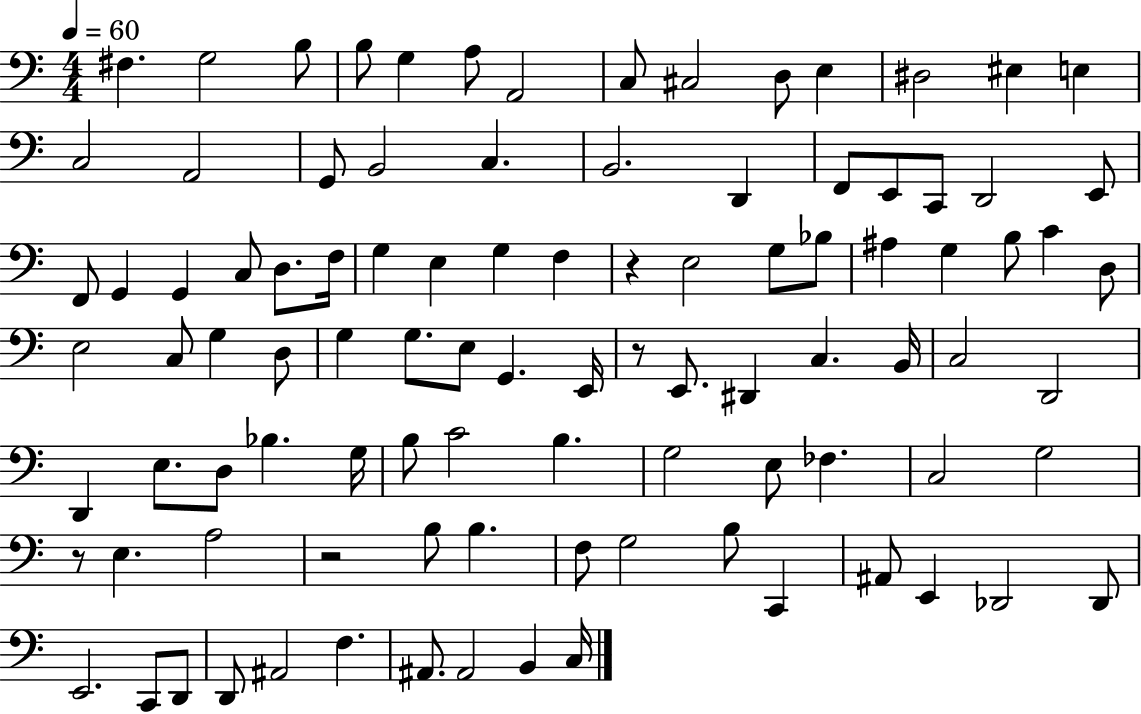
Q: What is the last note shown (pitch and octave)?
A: C3